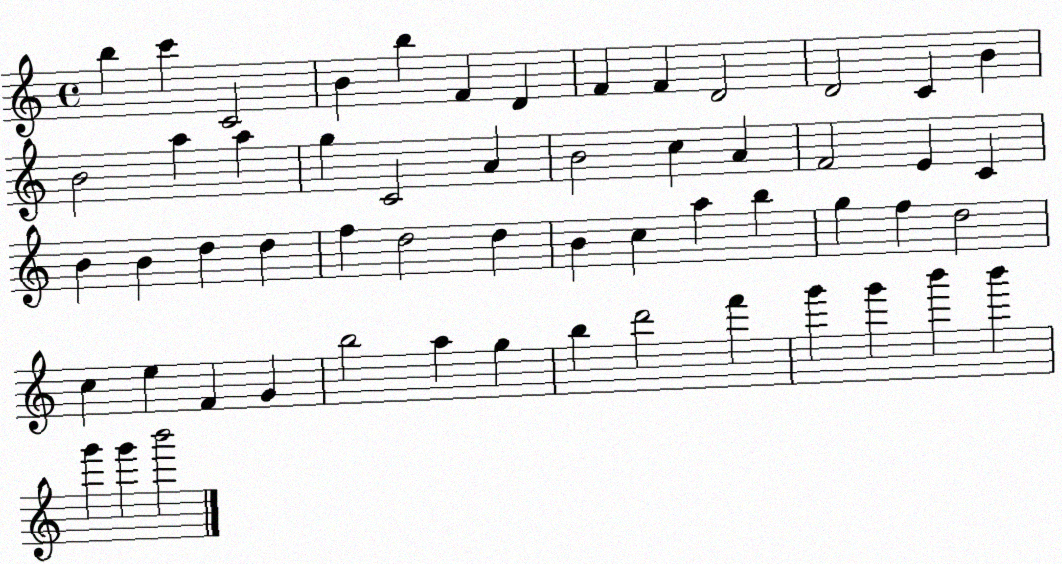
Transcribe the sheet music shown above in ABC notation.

X:1
T:
M:C
L:1/8
K:C
b2 c'2 C4 | B2 b2 F2 D2 | F2 F2 D4 | D4 C2 B2 |
B4 a2 a2 | g2 C4 A2 | B4 c2 A2 | F4 E2 C2 |
B2 B2 d2 d2 | f2 d4 d2 | B2 c2 a2 b2 | g2 f2 d4 |
c2 e2 F2 G2 | b4 a2 g2 | b2 d'4 f'2 | g'2 g'2 b'2 b'2 |
g'2 g'2 b'4 |]